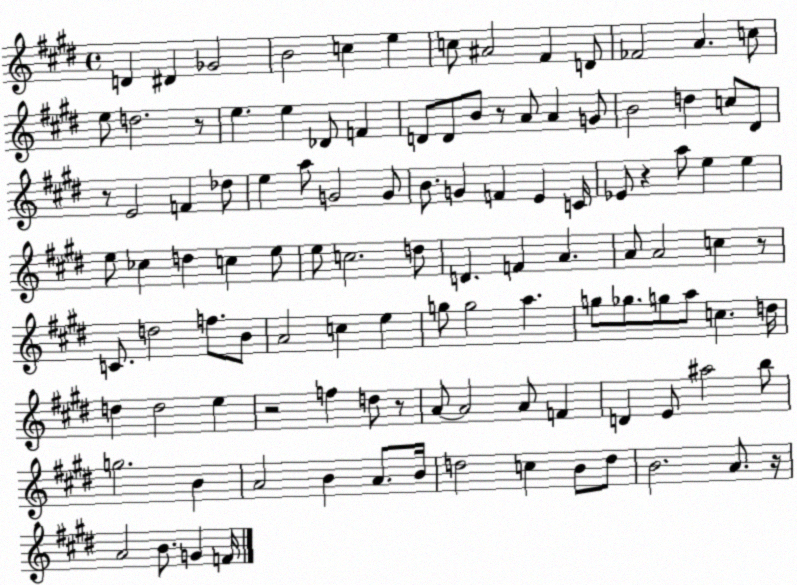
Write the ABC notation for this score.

X:1
T:
M:C
L:1/8
K:E
=D2 ^D2 _G4 | B4 =c2 e2 | =c ^A4 F2 =D | _F4 A3 =c |
e =d6 z | e3 e2 _D =F2 | =D =D B z A A2 =G | B4 =d2 =c ^D |
z E4 =F2 _d | e2 a =G4 =G | B3/2 =G2 =F2 E2 =C/2 | _E z2 a =e2 =e2 |
e _c2 =d2 =c2 e | e =c6 =d | =D3 =F2 A3 | A A4 =c2 z |
=C3/2 =d4 =f3/2 B | A4 =c2 e2 | =g =g4 a3 | =g _g3/2 =g a =c3 =d/2 |
=d2 =d4 e2 | z4 =f2 =d z | A- A4 A =F2 | =D2 E ^a4 b |
=g6 B2 | A4 B2 A3/2 B/2 | =d4 =c2 B =d | B6 A3/2 z/2 |
A4 B3/2 =G2 =F/2 |]